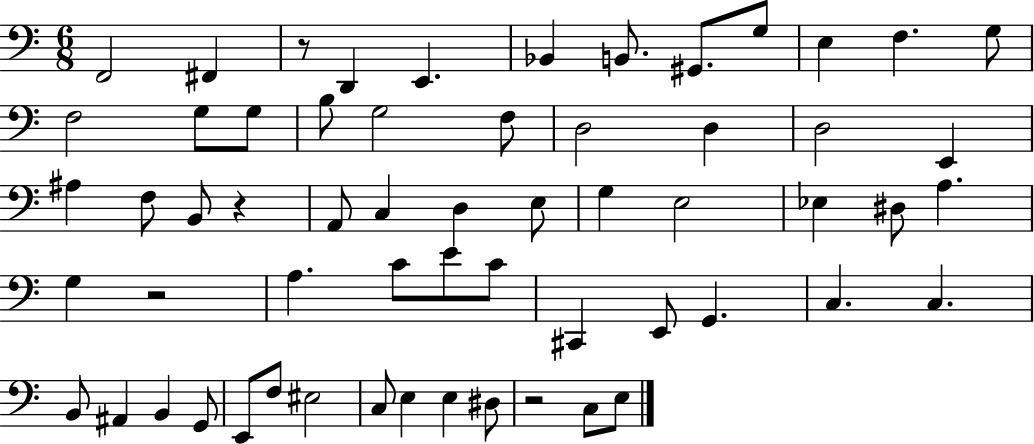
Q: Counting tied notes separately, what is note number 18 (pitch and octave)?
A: D3